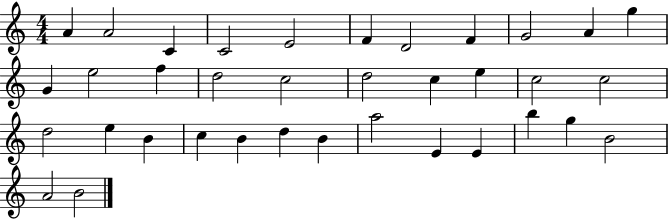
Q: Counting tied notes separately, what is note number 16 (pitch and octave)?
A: C5